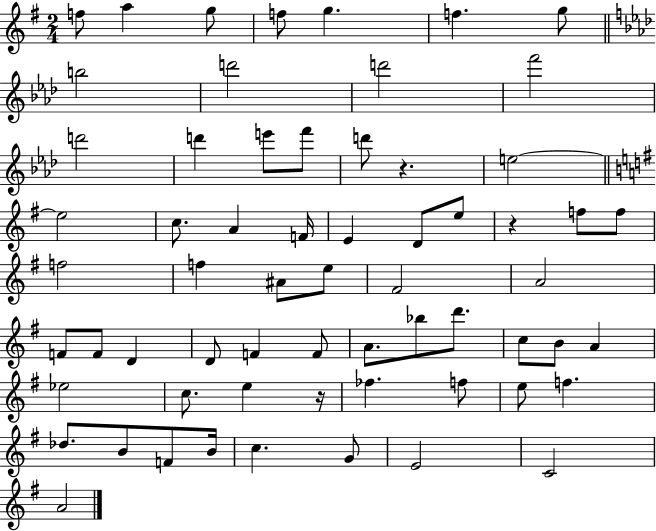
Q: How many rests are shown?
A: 3